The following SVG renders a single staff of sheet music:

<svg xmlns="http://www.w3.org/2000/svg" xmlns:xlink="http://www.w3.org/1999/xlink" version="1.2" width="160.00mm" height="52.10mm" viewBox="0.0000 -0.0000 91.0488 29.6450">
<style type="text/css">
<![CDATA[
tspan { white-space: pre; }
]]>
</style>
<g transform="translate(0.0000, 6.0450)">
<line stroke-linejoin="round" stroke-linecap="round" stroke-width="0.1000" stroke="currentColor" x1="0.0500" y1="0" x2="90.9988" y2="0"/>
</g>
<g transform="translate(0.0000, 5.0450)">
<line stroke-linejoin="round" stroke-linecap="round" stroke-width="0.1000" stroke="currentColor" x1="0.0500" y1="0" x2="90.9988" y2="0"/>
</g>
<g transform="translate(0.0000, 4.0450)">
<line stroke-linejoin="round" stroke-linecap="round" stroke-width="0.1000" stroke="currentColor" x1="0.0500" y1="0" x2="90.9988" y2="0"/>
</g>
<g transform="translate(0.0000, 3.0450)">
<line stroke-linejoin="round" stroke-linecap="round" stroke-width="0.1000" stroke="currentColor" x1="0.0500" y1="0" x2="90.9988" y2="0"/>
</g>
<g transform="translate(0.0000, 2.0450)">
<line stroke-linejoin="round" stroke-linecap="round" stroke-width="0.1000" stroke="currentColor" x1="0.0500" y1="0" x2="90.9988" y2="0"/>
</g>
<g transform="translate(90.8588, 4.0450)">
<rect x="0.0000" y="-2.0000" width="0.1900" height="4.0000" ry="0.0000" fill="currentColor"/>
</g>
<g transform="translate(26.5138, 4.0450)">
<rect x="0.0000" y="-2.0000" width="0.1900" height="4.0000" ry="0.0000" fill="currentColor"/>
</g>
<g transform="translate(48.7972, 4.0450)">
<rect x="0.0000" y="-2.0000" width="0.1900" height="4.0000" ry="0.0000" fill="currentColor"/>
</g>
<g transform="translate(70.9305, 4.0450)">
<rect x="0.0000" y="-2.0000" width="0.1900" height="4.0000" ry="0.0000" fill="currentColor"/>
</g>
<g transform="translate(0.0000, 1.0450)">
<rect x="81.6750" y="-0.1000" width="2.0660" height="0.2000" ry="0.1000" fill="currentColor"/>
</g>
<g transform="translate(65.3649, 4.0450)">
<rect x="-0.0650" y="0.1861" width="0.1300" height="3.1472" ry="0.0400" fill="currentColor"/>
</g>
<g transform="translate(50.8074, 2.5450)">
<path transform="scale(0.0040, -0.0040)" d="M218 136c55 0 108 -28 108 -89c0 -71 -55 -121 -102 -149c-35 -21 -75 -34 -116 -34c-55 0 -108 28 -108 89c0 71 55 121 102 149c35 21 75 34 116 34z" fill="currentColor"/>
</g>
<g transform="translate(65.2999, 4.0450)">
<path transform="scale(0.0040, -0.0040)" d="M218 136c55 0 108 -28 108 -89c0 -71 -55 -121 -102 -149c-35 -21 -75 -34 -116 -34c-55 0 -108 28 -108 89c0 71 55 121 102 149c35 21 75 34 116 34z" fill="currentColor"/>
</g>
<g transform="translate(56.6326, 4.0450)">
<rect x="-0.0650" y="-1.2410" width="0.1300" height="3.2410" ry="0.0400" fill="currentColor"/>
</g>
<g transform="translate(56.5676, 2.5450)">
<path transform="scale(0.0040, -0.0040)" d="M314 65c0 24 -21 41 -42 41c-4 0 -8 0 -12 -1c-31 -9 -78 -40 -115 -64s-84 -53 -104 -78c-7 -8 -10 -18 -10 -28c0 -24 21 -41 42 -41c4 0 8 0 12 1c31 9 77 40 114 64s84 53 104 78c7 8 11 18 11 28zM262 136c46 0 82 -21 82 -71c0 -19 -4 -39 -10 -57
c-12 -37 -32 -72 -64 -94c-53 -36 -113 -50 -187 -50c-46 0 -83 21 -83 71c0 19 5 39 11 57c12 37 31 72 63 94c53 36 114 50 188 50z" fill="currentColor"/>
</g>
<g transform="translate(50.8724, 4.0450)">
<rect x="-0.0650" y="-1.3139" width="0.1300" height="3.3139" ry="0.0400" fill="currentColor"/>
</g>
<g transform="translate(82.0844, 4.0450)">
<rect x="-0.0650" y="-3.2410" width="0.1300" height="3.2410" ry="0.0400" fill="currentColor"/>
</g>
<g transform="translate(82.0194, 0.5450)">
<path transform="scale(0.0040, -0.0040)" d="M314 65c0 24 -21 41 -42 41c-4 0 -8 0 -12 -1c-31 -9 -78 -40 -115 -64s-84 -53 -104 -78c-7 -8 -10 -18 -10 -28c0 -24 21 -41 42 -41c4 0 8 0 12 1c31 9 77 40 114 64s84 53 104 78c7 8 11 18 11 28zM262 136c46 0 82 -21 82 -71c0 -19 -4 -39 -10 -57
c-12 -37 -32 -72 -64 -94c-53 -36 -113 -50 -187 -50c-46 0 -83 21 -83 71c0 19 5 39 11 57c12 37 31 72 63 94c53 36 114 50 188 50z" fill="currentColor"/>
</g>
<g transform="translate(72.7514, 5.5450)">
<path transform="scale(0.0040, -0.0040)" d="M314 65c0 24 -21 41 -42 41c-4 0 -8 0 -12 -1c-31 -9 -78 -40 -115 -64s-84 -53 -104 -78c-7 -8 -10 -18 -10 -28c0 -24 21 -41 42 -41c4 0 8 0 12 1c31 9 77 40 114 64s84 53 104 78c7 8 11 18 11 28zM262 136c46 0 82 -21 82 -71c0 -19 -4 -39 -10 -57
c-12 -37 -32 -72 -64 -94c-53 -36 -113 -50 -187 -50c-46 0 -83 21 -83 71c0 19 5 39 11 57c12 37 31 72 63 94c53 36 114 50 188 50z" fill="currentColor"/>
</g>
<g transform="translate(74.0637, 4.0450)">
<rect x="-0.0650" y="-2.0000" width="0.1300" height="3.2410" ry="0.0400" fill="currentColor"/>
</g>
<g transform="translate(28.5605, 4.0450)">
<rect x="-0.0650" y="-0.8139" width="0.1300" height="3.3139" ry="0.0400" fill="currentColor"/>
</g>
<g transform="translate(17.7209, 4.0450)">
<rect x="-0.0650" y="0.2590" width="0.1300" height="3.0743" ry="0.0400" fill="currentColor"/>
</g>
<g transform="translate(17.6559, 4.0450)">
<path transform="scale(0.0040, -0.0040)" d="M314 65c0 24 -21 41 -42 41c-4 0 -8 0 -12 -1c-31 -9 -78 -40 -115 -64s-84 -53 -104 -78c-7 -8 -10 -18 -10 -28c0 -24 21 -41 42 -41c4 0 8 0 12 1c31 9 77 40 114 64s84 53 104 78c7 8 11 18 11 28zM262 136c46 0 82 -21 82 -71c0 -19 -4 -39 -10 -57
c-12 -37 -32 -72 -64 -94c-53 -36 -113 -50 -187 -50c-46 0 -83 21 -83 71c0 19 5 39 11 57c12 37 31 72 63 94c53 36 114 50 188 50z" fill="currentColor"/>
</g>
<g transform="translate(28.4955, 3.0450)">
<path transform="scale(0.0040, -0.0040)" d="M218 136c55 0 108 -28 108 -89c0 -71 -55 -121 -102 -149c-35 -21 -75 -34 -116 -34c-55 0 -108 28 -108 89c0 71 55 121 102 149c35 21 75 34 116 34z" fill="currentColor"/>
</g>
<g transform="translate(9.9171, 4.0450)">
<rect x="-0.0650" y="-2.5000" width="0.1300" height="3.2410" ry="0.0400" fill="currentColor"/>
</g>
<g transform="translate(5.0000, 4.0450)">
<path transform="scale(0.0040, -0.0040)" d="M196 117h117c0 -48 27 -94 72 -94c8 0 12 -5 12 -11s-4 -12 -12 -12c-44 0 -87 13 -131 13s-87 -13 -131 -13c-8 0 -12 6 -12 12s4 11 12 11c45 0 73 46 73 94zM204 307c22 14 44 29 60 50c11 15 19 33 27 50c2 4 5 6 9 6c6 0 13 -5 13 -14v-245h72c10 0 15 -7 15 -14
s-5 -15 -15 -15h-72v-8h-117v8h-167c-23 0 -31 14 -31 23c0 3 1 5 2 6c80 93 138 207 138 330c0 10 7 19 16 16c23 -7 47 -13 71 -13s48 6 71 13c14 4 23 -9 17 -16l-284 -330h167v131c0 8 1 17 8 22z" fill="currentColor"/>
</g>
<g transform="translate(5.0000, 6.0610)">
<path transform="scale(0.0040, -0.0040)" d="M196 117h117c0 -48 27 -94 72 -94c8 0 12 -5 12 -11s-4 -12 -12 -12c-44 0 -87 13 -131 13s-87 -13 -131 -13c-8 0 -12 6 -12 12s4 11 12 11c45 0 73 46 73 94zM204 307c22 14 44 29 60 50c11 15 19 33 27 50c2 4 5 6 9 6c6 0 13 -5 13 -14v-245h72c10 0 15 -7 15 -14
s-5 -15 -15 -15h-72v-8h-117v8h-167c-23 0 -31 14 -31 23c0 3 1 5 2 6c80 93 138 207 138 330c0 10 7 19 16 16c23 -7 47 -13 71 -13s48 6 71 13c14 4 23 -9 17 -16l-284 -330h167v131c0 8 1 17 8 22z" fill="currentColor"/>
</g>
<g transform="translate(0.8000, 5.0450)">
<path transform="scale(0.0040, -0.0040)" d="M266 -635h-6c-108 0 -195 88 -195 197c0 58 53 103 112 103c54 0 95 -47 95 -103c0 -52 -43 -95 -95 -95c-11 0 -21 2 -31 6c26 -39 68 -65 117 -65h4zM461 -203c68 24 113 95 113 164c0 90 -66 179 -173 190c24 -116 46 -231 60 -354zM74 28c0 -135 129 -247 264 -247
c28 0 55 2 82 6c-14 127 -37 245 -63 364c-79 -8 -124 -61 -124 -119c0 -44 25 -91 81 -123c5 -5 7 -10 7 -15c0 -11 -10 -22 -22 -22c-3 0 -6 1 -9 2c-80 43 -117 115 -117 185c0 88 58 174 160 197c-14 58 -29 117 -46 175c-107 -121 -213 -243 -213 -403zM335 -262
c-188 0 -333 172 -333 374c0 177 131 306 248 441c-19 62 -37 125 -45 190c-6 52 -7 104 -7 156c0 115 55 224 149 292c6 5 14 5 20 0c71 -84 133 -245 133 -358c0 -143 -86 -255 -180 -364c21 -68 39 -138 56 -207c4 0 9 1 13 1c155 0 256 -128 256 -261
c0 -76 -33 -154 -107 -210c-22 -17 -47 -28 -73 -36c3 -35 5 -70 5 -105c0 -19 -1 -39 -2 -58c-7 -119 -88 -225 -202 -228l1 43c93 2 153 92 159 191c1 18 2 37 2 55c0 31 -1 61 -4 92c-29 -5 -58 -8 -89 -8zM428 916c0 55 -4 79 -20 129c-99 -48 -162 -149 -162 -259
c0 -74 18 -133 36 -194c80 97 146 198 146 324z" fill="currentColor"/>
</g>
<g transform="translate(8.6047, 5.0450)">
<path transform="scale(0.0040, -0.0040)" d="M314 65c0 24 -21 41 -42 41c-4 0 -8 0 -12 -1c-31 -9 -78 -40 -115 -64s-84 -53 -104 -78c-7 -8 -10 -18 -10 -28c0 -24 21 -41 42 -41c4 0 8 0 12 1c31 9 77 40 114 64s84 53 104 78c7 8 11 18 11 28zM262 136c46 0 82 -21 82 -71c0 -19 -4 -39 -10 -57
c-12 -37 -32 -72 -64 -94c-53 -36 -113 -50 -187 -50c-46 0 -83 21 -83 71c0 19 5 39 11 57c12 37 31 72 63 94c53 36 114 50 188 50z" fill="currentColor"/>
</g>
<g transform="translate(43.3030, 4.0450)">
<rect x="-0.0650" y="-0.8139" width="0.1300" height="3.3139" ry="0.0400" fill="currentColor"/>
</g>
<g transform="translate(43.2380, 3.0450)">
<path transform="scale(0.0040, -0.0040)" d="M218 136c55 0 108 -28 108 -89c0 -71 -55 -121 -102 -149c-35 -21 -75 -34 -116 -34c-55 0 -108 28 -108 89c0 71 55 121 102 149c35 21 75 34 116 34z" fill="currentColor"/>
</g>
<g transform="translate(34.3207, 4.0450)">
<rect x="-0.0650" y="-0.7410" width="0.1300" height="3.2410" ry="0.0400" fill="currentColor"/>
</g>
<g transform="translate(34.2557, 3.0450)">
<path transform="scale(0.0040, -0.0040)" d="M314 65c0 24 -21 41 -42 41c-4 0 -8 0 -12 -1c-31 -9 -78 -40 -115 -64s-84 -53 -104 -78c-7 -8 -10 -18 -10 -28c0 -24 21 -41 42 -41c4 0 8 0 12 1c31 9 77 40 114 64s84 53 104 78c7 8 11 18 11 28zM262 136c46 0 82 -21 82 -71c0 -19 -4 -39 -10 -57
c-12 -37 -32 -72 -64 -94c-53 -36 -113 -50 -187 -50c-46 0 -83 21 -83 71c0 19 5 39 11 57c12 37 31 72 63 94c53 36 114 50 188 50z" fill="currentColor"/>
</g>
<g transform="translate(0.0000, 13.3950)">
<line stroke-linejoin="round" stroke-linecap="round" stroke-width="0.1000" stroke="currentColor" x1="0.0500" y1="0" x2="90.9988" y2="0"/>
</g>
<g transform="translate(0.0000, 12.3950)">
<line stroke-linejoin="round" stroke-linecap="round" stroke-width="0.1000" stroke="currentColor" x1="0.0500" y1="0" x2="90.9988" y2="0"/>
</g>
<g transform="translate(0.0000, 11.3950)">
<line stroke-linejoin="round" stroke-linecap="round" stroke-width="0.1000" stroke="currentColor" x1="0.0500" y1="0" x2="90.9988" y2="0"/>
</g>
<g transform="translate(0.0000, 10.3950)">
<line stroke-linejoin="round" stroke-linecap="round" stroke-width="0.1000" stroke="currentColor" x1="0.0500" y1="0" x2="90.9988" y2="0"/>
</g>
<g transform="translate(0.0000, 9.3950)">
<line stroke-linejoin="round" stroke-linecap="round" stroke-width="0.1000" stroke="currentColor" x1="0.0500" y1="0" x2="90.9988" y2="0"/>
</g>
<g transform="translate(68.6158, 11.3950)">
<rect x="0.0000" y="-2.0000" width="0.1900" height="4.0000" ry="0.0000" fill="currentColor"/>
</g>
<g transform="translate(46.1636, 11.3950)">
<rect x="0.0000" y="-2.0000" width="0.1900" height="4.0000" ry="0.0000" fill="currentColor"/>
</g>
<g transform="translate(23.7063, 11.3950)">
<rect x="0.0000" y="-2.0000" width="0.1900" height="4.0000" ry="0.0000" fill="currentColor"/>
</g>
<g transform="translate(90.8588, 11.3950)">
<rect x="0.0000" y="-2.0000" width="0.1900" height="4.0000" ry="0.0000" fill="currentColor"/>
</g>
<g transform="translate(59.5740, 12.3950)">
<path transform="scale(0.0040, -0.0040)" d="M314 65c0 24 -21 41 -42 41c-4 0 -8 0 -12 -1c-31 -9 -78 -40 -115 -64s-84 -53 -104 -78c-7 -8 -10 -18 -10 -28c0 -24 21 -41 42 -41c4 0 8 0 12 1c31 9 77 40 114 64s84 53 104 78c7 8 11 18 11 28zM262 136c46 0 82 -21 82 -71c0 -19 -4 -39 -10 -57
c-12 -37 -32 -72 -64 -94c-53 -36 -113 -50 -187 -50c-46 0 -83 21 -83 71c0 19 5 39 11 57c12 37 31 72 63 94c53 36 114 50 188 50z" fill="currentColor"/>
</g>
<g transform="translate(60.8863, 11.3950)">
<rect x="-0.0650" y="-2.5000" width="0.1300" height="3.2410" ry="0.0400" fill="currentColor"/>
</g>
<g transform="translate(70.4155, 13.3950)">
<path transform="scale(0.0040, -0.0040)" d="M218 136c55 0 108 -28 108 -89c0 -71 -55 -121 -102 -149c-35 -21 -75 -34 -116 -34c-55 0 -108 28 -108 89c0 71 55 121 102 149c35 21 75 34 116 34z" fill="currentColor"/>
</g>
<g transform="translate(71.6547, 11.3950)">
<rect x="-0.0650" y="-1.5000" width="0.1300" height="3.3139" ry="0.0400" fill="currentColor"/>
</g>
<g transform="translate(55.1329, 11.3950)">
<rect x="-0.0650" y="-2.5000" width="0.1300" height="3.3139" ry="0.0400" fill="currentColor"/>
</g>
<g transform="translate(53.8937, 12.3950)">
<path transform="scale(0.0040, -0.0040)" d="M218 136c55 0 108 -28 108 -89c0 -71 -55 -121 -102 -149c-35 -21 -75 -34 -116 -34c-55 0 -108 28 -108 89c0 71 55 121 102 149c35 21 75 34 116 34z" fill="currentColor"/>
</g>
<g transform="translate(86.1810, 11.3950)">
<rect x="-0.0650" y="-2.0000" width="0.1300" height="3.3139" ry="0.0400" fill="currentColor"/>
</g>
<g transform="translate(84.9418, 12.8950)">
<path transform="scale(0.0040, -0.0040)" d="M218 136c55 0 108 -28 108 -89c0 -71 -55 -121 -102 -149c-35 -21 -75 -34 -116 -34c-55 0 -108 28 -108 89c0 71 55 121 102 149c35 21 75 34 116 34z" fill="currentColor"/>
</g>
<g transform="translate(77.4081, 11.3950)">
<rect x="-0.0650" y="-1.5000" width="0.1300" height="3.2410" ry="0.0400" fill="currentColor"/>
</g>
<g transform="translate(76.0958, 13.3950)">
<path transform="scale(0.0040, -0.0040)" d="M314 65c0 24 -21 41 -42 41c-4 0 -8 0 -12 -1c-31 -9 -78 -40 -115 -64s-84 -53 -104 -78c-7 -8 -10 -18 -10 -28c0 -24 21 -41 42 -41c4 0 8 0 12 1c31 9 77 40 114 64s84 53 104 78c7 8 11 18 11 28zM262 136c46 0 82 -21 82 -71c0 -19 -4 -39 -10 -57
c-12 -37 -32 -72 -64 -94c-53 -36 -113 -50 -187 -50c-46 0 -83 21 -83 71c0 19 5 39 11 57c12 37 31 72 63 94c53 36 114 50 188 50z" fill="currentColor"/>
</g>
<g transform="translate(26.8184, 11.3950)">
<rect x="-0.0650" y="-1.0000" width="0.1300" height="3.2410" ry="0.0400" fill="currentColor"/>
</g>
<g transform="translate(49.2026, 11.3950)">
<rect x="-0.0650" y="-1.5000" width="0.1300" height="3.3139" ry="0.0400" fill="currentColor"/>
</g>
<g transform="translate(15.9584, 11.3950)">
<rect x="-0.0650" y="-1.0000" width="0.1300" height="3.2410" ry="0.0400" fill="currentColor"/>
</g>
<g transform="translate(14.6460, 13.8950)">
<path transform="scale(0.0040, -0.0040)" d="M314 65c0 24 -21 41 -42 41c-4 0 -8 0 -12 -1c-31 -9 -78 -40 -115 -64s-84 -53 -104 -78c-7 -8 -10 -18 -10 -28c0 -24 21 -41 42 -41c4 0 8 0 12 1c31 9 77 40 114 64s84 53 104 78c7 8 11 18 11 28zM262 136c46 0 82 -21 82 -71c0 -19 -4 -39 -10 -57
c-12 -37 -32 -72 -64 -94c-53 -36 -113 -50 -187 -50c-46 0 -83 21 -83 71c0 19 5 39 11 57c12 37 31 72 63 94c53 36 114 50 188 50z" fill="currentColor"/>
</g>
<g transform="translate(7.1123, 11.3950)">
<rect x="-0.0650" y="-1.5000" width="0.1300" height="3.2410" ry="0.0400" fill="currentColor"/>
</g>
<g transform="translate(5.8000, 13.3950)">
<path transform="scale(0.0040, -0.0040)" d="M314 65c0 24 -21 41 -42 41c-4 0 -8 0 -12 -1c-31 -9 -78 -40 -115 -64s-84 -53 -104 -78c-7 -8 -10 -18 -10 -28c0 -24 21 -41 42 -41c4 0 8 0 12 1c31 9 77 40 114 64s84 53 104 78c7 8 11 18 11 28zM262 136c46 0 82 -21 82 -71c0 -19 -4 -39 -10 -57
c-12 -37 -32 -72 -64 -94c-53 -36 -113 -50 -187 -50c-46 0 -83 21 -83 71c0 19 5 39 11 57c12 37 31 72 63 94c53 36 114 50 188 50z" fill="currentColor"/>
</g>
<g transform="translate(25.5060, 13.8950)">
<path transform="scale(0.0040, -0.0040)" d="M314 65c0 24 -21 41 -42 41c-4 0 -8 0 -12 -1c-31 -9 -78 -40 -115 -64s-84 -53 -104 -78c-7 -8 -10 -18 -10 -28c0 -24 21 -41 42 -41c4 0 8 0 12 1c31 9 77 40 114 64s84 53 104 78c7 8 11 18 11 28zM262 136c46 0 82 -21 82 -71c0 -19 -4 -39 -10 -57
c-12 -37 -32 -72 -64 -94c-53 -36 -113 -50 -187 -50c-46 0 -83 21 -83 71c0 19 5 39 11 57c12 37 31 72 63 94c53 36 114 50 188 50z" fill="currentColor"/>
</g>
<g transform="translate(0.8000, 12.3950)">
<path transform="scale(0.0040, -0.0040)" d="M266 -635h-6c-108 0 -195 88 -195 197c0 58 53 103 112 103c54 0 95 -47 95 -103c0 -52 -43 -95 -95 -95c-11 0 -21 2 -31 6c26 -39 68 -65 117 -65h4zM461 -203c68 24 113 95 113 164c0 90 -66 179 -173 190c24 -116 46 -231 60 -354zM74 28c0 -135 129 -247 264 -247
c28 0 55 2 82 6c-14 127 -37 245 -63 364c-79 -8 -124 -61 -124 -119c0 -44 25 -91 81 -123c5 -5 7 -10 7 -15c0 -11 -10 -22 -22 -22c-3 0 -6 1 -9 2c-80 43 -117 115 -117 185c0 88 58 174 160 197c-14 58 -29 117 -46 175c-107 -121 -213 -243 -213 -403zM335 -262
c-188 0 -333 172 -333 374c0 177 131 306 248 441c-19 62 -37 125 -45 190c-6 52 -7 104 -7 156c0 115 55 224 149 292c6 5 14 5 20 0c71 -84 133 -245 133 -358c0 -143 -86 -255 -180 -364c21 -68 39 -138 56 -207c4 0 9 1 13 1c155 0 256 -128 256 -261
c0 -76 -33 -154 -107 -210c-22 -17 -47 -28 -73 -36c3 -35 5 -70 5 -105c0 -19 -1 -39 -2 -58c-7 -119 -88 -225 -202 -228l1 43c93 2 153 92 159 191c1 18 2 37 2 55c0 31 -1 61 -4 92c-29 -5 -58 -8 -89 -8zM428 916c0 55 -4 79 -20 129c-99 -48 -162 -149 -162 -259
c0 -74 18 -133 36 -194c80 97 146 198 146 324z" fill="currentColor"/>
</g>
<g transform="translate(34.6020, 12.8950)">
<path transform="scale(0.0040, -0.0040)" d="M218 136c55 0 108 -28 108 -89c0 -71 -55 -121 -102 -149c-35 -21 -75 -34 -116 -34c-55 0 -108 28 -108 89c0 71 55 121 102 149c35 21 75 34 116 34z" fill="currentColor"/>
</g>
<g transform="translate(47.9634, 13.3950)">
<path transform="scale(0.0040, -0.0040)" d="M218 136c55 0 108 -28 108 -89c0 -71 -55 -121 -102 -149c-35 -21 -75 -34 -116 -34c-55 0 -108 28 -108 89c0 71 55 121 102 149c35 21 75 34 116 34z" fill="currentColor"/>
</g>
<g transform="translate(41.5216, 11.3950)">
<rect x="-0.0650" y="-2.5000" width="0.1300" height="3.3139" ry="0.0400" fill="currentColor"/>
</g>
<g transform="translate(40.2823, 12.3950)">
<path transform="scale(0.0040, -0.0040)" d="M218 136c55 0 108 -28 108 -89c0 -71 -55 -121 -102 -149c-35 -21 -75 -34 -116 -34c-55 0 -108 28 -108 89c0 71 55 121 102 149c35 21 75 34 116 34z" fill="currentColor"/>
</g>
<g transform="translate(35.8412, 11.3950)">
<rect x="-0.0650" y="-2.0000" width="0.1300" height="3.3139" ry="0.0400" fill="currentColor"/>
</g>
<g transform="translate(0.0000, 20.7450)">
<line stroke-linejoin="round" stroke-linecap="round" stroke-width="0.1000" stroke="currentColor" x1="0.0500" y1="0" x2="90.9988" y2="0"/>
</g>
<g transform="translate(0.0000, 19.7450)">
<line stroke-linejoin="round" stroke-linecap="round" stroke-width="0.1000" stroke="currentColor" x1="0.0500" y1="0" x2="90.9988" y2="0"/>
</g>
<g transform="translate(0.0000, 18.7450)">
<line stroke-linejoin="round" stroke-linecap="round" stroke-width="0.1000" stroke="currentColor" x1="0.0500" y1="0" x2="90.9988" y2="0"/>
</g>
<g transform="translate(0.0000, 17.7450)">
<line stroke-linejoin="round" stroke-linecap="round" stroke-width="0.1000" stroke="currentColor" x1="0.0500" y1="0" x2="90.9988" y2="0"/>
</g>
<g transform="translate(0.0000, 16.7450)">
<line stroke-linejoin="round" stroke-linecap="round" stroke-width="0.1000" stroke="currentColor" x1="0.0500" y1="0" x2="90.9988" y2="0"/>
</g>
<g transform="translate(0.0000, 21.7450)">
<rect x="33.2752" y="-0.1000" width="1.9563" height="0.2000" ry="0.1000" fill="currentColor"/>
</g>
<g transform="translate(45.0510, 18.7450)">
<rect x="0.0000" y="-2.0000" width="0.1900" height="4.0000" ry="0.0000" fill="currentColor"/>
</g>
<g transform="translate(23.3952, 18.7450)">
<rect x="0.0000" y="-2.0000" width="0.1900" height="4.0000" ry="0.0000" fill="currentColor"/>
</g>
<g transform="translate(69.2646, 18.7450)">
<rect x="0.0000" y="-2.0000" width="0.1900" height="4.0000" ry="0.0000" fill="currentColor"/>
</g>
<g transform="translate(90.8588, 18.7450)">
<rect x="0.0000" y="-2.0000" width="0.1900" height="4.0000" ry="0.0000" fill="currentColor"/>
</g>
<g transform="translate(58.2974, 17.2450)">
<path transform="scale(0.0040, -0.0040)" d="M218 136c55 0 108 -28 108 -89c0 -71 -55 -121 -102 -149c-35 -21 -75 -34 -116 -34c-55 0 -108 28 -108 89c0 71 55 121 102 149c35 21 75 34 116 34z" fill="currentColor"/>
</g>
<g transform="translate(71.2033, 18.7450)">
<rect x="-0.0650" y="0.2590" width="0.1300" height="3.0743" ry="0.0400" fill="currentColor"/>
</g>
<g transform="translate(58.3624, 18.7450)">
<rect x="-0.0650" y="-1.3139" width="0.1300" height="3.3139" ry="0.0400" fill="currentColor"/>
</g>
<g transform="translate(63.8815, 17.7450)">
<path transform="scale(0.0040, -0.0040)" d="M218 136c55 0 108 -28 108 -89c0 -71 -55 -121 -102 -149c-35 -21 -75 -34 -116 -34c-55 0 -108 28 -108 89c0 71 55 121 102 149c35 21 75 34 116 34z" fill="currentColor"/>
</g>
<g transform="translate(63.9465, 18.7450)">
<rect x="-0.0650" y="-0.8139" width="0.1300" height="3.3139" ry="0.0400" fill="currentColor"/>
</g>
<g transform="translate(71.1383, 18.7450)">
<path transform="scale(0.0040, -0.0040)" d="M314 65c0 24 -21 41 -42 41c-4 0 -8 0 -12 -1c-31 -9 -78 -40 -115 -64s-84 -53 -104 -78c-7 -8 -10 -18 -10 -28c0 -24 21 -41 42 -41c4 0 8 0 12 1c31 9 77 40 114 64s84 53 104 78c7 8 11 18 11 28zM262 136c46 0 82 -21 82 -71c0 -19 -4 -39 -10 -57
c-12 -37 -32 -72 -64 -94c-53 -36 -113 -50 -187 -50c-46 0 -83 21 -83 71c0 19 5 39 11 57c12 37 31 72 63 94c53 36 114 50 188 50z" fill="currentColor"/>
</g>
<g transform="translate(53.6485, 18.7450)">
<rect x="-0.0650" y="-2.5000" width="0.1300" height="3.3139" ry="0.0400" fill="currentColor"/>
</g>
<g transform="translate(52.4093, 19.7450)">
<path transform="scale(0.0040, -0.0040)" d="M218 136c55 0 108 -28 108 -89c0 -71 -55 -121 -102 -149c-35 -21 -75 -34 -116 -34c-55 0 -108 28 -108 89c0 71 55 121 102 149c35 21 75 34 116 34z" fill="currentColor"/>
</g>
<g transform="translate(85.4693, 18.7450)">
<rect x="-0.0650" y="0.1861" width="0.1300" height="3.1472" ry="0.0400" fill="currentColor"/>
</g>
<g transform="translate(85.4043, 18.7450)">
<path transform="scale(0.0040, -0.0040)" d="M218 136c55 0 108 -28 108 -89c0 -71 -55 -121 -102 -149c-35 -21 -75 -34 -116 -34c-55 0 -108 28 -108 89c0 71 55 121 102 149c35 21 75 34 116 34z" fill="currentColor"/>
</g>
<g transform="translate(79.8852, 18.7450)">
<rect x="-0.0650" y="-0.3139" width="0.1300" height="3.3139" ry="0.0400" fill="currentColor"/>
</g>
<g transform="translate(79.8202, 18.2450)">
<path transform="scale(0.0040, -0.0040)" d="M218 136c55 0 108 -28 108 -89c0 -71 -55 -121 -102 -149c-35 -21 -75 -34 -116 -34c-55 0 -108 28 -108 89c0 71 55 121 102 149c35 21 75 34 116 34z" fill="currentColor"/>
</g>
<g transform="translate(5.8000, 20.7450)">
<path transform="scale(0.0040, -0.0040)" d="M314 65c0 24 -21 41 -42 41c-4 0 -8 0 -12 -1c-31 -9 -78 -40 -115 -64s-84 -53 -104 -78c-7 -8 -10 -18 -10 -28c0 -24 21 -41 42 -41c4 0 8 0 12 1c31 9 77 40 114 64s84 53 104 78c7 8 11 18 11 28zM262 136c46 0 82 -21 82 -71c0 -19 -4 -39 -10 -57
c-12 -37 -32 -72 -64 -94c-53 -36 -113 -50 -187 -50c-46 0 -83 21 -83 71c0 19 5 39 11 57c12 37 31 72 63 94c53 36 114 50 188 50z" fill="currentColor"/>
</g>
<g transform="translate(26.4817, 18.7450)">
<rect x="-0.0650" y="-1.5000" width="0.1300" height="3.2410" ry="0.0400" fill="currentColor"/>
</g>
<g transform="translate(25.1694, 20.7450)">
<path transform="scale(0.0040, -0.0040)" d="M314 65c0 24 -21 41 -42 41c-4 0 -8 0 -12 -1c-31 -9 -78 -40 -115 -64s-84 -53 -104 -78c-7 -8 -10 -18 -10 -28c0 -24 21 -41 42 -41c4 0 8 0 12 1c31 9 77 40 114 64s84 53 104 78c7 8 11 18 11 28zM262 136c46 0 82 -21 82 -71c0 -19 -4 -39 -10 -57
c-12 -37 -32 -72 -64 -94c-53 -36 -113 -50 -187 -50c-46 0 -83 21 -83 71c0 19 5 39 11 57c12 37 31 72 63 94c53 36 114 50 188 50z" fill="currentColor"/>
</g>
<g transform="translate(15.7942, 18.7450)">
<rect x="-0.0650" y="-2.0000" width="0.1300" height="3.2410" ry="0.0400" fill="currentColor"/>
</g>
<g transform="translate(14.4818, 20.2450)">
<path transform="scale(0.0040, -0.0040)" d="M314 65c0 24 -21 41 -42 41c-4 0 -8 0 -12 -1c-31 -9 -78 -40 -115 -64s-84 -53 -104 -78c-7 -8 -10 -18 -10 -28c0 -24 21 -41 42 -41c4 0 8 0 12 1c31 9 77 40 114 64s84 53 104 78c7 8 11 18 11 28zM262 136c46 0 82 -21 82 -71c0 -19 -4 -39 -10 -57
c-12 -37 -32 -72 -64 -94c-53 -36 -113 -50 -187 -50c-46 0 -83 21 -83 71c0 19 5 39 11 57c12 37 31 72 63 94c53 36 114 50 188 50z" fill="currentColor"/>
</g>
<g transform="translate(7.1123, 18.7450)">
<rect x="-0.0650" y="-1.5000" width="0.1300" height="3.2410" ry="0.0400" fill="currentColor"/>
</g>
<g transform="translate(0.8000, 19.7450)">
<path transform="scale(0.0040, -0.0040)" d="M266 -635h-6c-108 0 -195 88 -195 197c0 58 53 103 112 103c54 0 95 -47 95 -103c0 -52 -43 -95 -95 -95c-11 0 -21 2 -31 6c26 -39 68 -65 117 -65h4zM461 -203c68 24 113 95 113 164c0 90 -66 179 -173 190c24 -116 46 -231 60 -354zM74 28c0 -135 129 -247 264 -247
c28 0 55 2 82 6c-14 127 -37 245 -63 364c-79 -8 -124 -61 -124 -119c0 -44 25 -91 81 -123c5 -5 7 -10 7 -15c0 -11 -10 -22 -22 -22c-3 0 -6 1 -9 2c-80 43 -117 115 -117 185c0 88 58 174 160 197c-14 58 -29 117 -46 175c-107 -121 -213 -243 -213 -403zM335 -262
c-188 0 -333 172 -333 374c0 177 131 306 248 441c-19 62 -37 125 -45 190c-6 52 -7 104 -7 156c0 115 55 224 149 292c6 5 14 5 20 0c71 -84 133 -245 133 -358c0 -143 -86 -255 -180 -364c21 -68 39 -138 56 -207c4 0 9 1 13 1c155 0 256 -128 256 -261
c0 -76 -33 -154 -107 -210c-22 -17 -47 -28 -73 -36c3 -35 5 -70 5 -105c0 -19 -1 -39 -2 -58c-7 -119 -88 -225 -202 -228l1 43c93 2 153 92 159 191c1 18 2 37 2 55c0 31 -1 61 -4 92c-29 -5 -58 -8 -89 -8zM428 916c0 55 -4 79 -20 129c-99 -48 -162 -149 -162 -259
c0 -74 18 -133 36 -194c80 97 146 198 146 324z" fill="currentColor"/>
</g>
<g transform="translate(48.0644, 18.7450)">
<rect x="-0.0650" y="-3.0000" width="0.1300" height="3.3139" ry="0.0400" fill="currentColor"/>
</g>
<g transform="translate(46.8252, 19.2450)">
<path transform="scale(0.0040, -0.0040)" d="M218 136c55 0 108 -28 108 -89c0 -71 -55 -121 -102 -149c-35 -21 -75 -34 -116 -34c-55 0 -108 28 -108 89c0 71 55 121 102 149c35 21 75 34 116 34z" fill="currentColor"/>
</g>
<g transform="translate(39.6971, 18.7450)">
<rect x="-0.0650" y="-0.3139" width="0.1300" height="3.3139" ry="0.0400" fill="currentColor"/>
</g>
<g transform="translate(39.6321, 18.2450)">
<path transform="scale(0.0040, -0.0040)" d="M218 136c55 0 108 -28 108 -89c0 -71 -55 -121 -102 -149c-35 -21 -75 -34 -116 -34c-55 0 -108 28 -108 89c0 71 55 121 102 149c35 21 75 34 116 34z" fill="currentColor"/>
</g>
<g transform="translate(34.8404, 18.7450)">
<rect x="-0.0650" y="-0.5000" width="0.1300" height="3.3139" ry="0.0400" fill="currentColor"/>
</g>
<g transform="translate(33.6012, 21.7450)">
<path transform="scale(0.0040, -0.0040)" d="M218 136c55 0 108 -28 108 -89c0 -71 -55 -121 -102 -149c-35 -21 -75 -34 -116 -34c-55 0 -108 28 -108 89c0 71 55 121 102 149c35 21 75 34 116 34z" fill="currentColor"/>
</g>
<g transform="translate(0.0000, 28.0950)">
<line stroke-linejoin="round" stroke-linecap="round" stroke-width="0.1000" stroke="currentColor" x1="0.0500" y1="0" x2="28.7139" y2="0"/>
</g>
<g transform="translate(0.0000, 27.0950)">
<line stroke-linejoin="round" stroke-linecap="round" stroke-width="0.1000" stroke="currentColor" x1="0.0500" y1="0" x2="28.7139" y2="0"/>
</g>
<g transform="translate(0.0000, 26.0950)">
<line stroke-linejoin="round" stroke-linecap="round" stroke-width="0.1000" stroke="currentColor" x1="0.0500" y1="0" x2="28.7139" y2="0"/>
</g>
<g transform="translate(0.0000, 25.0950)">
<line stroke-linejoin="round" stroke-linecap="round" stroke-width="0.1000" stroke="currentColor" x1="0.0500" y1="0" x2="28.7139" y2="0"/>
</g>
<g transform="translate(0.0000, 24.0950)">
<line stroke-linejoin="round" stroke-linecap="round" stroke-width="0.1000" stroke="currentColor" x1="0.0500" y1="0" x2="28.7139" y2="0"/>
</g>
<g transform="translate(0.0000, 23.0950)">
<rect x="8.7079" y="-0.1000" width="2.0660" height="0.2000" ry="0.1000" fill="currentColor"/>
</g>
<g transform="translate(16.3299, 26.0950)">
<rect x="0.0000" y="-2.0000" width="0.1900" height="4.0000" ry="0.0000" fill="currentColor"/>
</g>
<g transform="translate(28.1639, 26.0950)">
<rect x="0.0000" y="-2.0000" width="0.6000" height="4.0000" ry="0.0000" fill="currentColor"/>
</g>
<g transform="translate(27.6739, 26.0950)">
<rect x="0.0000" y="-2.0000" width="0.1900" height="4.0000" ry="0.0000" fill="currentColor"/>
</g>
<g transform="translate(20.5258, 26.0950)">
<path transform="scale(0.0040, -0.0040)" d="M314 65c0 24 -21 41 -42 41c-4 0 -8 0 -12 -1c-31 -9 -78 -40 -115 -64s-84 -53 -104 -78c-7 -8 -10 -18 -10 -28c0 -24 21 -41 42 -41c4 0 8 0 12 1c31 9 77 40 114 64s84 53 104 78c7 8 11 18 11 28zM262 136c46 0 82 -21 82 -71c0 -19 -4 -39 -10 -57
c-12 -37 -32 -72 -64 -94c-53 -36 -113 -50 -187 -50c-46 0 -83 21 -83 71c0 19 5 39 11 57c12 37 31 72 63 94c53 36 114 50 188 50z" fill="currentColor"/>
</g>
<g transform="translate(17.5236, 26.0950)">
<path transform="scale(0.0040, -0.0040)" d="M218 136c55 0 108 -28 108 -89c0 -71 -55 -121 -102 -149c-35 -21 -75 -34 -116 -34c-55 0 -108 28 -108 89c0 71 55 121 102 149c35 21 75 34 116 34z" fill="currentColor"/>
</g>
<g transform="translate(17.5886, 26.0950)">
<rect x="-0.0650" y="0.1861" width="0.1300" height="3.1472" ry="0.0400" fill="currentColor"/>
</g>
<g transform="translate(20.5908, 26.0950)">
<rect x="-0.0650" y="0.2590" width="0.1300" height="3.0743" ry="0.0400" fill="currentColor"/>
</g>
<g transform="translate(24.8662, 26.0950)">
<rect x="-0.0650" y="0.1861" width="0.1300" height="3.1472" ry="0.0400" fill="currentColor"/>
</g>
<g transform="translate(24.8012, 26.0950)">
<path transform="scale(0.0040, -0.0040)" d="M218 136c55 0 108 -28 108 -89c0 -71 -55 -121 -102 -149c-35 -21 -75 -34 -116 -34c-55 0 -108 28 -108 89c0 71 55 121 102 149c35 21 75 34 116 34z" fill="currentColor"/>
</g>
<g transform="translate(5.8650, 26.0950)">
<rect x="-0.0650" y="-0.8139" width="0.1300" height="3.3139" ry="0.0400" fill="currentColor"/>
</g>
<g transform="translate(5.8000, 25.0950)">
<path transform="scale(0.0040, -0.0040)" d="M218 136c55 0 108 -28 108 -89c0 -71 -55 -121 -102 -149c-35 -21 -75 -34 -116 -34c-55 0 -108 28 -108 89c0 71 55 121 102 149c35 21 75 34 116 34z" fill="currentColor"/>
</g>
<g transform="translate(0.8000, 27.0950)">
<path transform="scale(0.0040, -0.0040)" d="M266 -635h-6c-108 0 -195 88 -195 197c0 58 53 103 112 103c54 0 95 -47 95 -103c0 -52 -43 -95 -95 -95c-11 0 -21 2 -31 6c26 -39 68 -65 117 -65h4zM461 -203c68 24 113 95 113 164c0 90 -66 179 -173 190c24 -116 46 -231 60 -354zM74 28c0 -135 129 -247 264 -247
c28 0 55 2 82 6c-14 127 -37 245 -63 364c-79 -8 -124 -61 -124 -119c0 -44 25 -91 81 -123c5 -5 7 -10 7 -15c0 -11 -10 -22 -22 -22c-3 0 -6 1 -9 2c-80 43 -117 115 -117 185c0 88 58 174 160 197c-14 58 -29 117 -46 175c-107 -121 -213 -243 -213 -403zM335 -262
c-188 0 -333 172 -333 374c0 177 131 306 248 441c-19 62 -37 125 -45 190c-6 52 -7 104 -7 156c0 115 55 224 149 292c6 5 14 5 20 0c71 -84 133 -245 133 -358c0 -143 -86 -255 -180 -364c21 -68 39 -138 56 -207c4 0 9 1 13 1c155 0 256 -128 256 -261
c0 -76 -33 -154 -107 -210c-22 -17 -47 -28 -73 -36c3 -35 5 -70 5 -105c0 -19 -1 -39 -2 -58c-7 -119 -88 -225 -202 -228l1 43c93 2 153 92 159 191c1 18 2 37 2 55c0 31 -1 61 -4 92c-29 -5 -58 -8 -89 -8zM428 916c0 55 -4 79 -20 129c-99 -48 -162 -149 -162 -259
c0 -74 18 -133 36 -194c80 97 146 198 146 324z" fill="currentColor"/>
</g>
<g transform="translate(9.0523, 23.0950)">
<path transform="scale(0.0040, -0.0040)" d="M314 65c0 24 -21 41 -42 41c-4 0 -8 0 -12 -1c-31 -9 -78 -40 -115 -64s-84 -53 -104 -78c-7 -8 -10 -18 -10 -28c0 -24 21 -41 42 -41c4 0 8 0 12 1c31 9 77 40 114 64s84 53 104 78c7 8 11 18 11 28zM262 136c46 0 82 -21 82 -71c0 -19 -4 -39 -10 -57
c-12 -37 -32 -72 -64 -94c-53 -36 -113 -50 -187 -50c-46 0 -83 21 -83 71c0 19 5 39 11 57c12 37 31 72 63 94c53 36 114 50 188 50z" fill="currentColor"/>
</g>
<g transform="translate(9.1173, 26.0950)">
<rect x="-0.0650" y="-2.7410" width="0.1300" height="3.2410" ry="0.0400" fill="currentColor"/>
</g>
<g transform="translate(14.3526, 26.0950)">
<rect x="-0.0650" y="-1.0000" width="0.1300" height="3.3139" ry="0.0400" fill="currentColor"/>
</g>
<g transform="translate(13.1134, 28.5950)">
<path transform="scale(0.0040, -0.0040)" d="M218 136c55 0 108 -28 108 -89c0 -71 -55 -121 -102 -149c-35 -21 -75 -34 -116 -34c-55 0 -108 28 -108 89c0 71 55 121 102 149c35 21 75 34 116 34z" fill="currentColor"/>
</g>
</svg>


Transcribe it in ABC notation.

X:1
T:
M:4/4
L:1/8
K:C
G4 B4 | d2 d4 d2 | e2 e4 B2 | F4 b4 |
E4 D4 | D4 F2 G2 | E2 G2 G4 | E2 E4 F2 |
E4 F4 | E4 C2 c2 | A2 G2 e2 d2 | B4 c2 B2 |
d2 a4 D2 | B2 B4 B2 |]